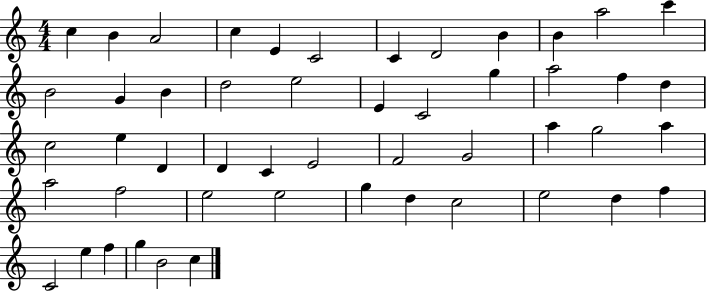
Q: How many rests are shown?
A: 0